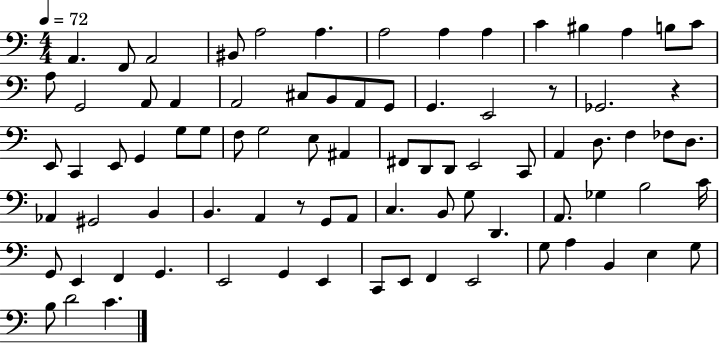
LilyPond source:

{
  \clef bass
  \numericTimeSignature
  \time 4/4
  \key c \major
  \tempo 4 = 72
  a,4. f,8 a,2 | bis,8 a2 a4. | a2 a4 a4 | c'4 bis4 a4 b8 c'8 | \break a8 g,2 a,8 a,4 | a,2 cis8 b,8 a,8 g,8 | g,4. e,2 r8 | ges,2. r4 | \break e,8 c,4 e,8 g,4 g8 g8 | f8 g2 e8 ais,4 | fis,8 d,8 d,8 e,2 c,8 | a,4 d8. f4 fes8 d8. | \break aes,4 gis,2 b,4 | b,4. a,4 r8 g,8 a,8 | c4. b,8 g8 d,4. | a,8. ges4 b2 c'16 | \break g,8 e,4 f,4 g,4. | e,2 g,4 e,4 | c,8 e,8 f,4 e,2 | g8 a4 b,4 e4 g8 | \break b8 d'2 c'4. | \bar "|."
}